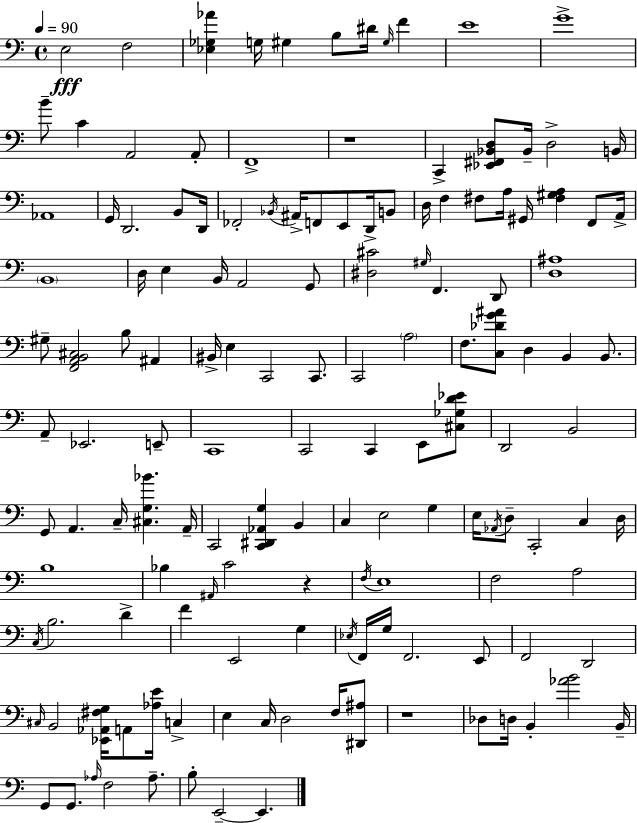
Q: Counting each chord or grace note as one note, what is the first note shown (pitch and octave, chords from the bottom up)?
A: E3